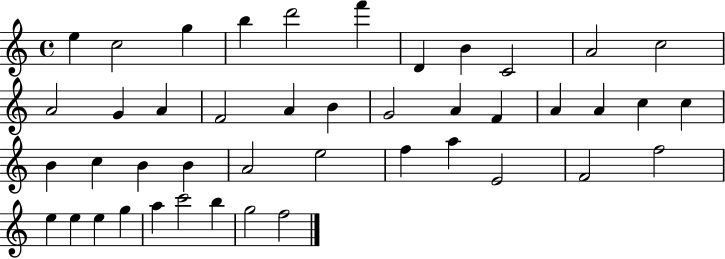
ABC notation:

X:1
T:
M:C
L:1/8
K:C
e2 c4 g2 | b2 d'4 f'2 | D2 B2 C4 | A4 c4 |
A4 G2 A2 | F4 A2 B2 | G4 A2 F2 | A2 A2 c2 c2 |
B2 c2 B2 B2 | A4 e4 | f2 a2 E4 | F4 f4 |
e2 e2 e2 g2 | a2 c'4 b2 | g4 f4 |]